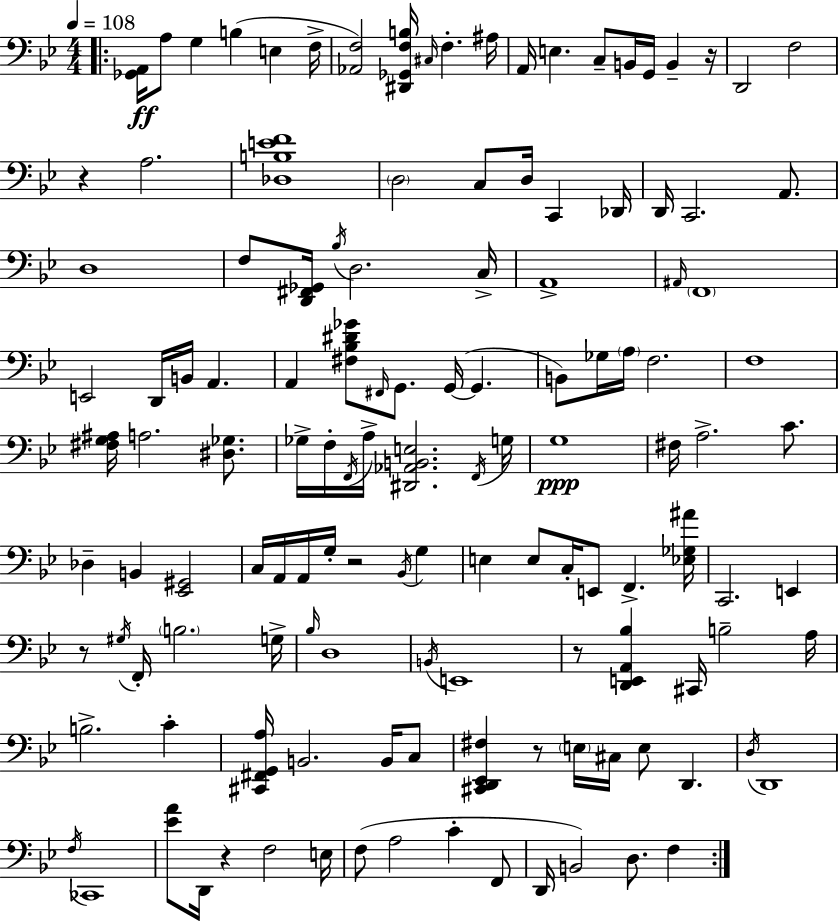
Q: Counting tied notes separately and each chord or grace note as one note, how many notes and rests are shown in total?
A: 130